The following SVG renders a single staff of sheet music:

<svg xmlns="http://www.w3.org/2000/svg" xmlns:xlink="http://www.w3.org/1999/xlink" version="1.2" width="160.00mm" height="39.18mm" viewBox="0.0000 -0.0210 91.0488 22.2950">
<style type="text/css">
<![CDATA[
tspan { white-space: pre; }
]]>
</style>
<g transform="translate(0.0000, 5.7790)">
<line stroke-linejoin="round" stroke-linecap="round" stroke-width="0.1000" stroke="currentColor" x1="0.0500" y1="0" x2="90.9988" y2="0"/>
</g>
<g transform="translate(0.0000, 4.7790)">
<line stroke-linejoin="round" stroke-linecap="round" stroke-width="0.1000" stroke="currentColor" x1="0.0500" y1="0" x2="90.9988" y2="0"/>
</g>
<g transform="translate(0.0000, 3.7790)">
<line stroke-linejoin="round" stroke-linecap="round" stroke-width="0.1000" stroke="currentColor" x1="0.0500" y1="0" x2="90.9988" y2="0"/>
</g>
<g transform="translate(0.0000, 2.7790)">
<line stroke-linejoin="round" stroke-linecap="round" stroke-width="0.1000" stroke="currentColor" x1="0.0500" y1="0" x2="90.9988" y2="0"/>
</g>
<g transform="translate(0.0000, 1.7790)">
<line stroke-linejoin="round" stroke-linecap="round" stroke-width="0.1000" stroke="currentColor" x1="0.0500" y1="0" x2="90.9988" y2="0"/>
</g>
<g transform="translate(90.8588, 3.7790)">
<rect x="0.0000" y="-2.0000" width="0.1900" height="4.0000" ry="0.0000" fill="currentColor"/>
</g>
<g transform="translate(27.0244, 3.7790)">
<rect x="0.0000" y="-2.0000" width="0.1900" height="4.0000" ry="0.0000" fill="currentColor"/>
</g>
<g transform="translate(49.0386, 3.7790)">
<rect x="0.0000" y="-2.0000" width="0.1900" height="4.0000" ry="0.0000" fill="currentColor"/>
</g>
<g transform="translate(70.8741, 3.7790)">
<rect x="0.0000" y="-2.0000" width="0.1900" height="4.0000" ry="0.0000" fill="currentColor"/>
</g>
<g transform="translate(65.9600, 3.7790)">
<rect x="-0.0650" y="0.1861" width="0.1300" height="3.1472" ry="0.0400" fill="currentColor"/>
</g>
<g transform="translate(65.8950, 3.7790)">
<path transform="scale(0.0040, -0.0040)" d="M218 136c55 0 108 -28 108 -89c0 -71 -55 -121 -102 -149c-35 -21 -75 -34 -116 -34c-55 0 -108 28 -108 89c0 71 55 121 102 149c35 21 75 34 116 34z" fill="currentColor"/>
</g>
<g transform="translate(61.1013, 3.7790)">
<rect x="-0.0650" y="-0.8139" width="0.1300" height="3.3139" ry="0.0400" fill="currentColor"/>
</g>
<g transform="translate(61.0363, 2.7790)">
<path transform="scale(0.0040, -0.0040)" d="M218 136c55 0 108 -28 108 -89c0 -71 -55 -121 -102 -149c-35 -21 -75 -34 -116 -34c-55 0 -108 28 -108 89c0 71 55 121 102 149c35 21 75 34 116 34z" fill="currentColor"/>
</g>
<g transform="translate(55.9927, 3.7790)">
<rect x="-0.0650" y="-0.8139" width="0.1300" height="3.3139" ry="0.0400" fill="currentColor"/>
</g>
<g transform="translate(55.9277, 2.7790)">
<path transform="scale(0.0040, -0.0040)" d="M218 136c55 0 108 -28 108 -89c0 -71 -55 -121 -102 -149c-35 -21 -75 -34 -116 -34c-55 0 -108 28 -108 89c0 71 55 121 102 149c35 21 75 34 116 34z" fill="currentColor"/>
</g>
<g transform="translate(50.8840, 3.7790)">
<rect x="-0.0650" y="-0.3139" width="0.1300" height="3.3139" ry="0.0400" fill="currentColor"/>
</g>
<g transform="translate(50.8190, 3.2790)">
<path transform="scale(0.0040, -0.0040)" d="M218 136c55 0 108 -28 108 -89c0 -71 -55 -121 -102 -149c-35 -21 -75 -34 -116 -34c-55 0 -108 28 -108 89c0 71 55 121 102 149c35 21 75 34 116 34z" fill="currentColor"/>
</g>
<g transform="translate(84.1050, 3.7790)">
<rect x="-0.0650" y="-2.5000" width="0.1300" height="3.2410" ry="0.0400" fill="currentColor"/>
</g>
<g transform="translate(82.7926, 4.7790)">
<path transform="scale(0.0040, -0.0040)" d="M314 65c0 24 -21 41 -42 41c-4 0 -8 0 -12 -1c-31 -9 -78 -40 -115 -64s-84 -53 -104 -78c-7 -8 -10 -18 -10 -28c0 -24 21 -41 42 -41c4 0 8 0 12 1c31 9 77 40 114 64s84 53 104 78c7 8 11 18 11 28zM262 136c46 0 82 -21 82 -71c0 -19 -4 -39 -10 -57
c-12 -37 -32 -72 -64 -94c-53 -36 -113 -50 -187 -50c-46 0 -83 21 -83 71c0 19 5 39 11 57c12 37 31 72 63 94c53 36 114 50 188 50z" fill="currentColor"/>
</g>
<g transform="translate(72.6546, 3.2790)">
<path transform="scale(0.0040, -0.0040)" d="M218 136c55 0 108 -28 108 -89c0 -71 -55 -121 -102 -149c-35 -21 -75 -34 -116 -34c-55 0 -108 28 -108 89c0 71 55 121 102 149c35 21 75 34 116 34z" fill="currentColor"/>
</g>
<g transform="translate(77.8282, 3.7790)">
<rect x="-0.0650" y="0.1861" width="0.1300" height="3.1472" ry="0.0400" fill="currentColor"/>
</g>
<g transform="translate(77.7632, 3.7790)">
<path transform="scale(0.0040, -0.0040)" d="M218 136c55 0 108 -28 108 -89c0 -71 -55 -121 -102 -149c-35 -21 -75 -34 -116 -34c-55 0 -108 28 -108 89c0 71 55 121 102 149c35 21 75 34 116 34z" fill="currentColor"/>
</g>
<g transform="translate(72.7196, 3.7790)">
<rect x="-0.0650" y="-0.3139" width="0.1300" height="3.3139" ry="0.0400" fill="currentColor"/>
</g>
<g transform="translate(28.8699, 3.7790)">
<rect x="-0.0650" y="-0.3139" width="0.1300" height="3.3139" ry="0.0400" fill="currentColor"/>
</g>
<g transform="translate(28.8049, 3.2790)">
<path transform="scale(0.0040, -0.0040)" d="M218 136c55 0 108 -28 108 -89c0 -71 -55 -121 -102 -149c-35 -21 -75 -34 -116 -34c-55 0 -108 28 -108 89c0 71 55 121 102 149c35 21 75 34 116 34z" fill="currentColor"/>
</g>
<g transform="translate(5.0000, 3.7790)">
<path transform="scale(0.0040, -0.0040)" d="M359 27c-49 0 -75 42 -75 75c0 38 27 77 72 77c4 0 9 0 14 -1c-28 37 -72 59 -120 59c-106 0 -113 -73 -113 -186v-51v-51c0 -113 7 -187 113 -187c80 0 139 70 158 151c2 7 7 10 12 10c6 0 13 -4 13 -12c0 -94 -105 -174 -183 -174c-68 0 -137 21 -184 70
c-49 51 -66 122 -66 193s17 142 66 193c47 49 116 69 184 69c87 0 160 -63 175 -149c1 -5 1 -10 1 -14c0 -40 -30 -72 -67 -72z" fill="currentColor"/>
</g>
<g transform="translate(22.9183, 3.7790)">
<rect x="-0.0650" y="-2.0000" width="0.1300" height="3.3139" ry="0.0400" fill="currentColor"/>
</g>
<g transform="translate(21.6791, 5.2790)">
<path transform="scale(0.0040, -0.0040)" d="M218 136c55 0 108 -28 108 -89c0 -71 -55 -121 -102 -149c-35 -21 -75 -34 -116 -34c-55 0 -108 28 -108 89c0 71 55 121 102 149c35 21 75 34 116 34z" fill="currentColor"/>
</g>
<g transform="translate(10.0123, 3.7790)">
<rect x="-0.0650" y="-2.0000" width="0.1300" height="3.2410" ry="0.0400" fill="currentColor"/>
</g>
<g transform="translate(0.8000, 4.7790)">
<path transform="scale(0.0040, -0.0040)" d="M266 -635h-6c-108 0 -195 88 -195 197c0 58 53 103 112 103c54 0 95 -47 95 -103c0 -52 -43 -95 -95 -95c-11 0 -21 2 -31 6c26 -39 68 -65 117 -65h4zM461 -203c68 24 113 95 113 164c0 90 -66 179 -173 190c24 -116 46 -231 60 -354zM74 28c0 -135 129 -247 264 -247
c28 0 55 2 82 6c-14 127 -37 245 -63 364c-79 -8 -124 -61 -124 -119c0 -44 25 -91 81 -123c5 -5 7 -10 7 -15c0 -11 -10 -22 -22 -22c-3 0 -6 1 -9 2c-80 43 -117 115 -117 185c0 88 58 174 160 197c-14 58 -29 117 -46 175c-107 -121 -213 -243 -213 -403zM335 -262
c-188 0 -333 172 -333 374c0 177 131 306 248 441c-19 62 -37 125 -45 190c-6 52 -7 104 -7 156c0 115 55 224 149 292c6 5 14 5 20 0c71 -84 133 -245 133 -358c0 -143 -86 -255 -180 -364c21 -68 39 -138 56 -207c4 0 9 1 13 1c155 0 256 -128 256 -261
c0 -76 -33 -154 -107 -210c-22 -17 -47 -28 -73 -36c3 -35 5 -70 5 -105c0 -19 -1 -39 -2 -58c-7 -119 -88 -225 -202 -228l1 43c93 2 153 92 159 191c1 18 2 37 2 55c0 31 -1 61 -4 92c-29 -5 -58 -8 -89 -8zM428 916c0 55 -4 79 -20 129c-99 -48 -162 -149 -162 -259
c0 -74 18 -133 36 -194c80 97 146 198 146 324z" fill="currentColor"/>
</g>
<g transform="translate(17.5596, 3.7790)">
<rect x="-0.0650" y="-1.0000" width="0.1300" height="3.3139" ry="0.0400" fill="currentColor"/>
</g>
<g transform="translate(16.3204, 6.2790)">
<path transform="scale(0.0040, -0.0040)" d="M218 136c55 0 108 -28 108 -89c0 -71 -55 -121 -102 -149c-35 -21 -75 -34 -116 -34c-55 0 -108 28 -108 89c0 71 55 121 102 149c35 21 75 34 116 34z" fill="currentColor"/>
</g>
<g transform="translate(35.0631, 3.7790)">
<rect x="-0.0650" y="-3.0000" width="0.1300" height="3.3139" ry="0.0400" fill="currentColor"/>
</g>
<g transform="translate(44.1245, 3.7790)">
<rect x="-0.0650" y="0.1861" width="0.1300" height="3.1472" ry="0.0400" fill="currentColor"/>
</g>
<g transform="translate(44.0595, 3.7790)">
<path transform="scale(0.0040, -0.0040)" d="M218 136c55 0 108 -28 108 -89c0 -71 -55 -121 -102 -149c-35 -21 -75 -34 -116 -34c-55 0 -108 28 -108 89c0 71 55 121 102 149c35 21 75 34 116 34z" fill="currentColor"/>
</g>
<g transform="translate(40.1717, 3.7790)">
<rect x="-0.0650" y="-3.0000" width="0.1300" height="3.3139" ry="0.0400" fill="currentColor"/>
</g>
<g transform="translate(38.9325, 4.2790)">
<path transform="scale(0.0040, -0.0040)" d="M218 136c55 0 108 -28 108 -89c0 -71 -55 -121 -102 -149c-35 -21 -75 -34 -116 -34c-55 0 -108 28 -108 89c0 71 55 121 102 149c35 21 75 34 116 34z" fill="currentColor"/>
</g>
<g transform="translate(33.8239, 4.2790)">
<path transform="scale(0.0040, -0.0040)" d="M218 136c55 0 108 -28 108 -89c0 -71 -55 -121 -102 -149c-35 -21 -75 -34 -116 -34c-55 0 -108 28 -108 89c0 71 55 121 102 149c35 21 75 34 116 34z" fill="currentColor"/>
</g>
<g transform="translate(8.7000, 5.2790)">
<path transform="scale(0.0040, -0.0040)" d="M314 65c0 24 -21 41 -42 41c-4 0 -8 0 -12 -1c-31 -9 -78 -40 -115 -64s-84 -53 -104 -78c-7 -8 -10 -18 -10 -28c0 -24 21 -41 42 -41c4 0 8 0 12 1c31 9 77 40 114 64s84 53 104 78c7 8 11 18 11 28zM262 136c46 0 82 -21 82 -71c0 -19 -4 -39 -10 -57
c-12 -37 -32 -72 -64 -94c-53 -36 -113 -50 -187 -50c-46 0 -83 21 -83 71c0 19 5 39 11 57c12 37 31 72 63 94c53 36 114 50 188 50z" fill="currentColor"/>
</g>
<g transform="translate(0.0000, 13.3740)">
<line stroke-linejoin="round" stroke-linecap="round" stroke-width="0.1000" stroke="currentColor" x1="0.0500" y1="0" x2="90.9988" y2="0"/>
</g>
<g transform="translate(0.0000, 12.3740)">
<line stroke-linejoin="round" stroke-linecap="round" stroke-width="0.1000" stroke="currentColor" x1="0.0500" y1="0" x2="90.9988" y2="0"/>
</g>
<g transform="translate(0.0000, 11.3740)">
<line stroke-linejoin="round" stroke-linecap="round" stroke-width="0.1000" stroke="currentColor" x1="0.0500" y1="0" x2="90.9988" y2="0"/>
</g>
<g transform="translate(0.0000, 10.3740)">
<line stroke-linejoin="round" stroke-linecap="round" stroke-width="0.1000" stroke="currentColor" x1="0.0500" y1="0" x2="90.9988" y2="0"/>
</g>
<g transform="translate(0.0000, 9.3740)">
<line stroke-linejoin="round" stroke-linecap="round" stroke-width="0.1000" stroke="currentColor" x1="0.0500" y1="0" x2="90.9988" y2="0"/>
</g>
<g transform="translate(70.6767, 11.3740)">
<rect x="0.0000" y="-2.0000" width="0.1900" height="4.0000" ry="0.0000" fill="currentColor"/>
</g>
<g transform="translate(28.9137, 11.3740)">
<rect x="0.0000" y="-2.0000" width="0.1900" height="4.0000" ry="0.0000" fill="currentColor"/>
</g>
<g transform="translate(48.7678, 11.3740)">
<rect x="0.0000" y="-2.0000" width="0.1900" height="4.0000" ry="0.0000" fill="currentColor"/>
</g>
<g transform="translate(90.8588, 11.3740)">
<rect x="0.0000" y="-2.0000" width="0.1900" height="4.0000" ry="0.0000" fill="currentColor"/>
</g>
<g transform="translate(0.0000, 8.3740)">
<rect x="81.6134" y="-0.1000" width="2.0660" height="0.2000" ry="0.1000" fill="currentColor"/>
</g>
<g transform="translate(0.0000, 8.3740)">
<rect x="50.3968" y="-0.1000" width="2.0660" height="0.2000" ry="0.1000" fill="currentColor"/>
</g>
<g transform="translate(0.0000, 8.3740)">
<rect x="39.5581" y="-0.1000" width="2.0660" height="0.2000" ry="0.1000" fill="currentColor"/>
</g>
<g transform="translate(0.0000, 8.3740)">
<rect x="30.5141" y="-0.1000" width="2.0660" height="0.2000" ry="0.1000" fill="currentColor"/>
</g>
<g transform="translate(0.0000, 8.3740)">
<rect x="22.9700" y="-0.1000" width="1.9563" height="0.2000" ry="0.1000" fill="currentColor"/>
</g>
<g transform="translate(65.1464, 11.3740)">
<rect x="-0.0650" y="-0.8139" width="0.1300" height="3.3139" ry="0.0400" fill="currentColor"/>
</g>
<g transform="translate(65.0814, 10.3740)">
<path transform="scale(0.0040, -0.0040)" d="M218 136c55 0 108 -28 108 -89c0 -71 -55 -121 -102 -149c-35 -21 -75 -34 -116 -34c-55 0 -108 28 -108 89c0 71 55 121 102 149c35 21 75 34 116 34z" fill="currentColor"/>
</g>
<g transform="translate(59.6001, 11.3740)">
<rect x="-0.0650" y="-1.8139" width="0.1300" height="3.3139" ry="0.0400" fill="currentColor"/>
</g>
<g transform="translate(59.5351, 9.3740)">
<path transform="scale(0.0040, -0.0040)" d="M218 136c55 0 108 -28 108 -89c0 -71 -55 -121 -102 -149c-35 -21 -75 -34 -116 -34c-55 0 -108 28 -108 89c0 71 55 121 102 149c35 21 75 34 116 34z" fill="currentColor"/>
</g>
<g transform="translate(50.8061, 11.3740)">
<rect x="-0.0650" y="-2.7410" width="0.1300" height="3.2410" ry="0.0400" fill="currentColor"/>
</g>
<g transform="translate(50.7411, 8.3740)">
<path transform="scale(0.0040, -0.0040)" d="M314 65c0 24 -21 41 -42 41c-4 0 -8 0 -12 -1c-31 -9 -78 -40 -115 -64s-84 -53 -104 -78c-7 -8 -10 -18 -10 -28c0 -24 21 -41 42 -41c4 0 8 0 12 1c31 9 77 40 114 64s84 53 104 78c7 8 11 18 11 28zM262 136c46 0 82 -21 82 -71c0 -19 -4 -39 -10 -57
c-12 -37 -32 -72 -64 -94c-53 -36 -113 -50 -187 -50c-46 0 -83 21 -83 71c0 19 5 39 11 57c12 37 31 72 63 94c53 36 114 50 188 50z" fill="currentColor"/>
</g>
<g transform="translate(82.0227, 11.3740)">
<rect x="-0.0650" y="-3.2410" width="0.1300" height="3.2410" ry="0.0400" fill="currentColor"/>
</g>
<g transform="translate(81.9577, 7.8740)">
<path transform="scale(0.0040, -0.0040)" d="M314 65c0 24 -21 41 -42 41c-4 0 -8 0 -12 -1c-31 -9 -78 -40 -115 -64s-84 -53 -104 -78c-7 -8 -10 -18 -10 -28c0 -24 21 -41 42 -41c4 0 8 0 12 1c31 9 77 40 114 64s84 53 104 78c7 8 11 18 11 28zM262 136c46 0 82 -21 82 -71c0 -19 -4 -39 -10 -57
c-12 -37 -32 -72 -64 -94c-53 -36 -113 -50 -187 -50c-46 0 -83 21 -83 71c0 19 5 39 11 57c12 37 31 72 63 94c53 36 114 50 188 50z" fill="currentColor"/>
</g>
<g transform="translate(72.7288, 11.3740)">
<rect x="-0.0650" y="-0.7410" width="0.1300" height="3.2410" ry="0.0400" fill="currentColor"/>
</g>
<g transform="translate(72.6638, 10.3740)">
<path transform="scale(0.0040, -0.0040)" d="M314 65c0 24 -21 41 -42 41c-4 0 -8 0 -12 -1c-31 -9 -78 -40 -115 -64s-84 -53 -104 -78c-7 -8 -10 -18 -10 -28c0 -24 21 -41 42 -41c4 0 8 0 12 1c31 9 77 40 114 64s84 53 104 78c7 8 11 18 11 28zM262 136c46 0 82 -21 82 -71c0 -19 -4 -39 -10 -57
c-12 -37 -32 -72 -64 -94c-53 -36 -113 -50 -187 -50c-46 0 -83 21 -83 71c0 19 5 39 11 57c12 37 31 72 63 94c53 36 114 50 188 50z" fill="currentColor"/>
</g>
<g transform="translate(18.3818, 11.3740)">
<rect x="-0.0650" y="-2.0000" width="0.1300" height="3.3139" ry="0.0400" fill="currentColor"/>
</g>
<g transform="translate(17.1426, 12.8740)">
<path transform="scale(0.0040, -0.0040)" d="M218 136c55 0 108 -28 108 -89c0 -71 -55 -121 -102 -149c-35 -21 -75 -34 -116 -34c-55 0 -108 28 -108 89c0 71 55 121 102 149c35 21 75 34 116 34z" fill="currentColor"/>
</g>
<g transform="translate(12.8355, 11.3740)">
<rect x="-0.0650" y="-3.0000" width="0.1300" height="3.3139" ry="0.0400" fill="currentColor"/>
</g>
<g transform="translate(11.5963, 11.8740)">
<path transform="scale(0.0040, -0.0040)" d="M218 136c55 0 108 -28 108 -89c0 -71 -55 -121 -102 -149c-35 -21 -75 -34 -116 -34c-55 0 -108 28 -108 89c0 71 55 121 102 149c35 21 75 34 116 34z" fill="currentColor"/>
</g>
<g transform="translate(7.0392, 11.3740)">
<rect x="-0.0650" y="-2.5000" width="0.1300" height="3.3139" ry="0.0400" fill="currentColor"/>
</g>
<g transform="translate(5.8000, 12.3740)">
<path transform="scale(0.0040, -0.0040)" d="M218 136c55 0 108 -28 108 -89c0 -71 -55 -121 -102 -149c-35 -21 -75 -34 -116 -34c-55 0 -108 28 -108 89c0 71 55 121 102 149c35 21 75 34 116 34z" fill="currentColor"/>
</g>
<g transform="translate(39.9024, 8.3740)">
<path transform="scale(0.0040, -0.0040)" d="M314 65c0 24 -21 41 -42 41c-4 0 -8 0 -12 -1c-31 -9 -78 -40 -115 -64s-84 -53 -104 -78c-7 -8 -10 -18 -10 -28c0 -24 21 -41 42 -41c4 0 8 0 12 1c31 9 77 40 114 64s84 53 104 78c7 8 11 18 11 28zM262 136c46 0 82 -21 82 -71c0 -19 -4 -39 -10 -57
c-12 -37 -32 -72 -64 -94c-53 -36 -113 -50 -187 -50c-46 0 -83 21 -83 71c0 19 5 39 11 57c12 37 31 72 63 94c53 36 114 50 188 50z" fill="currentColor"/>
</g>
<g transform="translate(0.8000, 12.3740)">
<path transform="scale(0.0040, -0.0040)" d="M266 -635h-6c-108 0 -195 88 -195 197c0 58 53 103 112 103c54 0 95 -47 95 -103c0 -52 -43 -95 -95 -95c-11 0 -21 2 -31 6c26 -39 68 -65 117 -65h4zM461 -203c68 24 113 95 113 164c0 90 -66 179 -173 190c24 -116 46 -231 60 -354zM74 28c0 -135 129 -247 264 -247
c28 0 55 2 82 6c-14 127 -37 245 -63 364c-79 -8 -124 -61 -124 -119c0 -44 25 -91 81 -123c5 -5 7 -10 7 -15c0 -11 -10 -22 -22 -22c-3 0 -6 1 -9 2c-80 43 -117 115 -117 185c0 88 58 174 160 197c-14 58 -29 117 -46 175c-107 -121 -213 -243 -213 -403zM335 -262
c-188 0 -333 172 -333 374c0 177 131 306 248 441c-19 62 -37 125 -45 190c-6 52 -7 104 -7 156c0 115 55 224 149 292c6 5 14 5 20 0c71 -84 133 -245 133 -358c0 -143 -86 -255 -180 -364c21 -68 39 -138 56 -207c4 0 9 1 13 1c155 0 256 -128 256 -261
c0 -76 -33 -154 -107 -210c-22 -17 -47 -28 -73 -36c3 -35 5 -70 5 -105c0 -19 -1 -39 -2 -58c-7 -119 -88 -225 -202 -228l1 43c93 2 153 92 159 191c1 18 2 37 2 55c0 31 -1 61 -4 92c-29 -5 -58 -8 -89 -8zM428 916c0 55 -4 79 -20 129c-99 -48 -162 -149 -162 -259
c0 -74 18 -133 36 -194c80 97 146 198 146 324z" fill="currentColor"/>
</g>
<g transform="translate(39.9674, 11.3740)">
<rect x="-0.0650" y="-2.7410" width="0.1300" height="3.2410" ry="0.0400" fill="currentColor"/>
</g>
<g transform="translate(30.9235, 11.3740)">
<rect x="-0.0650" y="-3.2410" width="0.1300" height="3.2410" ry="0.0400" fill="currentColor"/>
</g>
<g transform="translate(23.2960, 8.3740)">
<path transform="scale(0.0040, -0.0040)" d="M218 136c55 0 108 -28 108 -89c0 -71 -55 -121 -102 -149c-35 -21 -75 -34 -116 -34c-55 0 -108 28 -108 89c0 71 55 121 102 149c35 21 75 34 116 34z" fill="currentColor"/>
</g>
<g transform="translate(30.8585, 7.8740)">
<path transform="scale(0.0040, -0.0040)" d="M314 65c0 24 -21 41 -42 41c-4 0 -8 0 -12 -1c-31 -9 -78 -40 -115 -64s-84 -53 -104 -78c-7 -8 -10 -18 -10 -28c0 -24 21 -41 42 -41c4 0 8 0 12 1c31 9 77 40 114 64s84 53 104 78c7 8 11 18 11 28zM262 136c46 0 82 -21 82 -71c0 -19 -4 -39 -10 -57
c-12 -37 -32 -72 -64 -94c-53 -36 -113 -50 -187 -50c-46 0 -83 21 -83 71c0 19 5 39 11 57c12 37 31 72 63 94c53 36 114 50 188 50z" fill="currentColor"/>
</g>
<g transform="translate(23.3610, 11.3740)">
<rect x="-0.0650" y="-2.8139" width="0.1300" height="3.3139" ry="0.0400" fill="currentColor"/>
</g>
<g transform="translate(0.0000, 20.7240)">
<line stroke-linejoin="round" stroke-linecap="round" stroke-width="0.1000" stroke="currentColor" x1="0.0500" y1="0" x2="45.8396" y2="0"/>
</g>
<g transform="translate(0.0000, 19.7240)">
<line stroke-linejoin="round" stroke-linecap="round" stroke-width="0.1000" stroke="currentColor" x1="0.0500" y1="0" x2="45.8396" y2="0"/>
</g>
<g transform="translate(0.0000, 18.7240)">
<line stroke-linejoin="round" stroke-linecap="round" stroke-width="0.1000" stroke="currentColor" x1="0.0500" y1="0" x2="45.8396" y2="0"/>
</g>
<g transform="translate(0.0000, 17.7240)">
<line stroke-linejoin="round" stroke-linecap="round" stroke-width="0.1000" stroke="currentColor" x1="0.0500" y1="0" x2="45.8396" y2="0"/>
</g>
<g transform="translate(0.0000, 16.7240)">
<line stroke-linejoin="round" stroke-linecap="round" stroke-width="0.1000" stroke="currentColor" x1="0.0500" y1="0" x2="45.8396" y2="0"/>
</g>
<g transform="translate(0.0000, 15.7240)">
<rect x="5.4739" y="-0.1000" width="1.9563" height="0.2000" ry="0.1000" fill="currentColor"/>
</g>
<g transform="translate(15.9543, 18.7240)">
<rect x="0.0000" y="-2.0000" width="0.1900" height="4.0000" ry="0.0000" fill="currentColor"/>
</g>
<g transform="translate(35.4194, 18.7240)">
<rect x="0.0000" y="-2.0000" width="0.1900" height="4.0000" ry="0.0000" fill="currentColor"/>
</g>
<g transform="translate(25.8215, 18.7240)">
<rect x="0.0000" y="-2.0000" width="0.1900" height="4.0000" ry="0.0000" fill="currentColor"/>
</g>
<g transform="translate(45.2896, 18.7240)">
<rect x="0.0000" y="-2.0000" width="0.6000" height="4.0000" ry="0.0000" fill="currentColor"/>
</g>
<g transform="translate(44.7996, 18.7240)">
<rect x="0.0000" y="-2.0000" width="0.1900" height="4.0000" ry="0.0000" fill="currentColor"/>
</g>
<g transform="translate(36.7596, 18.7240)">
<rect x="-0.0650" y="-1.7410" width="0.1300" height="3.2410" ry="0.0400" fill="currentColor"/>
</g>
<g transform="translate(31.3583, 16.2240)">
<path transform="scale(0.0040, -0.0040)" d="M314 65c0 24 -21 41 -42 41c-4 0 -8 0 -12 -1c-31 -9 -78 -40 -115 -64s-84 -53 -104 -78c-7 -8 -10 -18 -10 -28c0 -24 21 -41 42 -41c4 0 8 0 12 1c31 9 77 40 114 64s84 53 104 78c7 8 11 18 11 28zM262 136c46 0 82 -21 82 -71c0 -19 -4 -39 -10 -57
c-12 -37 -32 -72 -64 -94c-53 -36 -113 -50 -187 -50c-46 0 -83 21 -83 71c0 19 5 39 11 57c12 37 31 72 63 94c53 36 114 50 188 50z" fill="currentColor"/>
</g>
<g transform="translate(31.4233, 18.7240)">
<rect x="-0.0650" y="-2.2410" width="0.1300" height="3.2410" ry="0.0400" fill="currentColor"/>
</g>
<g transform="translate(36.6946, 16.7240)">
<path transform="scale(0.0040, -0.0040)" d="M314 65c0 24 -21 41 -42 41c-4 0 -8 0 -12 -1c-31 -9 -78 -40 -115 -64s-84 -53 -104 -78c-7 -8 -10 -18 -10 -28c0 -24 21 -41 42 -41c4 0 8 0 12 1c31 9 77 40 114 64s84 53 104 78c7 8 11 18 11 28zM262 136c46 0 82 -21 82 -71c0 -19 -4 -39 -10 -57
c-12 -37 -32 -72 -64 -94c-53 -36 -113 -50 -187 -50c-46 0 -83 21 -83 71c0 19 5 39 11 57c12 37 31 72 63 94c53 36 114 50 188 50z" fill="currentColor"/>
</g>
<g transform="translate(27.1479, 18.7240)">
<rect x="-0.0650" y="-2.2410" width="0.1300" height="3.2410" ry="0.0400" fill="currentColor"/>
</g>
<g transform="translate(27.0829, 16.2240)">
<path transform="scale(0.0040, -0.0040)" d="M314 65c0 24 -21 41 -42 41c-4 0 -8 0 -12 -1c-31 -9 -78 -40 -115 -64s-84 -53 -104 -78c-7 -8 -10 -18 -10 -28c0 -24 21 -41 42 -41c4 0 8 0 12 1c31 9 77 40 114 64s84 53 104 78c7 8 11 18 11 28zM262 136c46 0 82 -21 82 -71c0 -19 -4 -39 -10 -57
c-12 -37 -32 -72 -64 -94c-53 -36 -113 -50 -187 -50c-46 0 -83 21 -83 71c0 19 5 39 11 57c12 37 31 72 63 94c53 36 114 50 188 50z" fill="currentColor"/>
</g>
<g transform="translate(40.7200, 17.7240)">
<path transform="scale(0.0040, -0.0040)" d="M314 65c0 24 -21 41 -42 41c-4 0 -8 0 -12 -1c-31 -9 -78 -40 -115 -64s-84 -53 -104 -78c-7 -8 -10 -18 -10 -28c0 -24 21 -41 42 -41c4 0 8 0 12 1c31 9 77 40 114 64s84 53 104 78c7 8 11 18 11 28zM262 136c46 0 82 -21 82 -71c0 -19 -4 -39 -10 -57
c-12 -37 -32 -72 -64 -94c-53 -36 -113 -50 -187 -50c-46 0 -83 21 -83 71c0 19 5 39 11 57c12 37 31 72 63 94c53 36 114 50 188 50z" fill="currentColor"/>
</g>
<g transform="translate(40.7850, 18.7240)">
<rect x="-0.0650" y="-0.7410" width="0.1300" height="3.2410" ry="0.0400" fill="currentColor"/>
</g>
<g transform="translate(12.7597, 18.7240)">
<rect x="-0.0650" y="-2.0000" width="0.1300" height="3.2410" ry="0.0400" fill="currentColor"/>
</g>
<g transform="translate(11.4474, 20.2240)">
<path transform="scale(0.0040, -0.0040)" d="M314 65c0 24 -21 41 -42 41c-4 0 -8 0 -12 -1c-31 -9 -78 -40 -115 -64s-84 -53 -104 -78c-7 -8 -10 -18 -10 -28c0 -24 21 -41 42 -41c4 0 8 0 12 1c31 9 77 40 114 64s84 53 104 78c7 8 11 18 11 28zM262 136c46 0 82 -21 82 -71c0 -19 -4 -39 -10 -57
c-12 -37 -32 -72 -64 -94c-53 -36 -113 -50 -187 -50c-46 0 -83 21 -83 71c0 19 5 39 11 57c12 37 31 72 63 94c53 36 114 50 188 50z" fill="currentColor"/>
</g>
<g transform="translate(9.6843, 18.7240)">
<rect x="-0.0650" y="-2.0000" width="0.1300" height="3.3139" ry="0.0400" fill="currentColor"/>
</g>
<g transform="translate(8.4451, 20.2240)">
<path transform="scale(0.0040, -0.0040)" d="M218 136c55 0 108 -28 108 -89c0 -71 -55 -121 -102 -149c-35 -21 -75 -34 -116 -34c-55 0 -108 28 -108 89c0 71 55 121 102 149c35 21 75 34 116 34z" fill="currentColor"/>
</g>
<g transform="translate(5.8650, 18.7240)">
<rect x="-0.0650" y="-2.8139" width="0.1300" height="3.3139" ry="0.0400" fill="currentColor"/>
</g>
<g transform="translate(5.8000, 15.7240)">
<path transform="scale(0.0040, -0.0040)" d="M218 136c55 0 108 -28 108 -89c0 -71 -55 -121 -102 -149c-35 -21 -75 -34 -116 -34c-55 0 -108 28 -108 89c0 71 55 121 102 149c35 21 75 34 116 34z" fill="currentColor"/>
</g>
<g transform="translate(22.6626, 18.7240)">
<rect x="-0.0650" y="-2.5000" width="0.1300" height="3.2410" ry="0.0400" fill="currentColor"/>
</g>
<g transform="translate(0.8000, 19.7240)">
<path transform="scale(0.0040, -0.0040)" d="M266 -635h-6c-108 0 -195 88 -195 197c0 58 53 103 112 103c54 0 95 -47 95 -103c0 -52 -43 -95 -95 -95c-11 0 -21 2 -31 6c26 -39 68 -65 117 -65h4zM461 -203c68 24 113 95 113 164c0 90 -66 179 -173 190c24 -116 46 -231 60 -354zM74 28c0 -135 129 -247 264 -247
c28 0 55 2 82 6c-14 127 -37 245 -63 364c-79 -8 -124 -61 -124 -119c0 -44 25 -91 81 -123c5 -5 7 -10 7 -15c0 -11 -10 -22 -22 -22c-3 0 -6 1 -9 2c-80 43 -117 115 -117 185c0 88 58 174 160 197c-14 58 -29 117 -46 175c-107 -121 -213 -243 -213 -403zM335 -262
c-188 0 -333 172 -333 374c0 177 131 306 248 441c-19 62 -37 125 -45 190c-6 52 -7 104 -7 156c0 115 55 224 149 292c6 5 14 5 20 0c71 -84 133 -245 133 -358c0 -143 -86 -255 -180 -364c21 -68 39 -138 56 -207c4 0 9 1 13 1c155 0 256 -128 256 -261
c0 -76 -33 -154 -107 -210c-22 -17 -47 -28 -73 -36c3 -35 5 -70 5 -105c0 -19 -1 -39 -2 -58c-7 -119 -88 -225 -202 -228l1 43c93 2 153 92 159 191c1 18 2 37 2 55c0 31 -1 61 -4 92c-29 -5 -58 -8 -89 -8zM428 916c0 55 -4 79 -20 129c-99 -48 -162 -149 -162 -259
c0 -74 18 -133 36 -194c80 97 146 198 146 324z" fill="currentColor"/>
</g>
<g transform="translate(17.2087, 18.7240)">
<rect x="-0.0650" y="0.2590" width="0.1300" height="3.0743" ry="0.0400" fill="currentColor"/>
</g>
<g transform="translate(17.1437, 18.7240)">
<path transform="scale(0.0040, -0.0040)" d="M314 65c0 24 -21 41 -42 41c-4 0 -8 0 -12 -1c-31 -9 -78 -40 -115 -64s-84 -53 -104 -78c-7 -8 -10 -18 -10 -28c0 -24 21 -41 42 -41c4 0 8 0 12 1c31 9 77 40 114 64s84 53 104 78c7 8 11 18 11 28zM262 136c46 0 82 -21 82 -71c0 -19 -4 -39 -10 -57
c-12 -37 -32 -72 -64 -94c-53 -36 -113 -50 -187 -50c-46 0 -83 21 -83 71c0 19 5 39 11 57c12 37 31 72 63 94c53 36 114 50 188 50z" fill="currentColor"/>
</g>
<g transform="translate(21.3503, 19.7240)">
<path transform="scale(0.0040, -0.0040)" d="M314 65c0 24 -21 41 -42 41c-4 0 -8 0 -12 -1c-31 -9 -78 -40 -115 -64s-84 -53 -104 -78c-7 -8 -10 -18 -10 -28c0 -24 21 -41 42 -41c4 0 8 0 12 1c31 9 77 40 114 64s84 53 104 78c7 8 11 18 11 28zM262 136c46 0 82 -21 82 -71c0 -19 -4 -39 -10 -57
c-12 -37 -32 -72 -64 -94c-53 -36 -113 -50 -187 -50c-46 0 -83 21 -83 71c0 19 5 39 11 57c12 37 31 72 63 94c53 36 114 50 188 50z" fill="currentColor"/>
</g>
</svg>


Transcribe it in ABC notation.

X:1
T:
M:C
L:1/8
K:C
F4 D2 F2 | c2 A2 A2 B2 | c2 d2 d2 B2 | c2 B2 G4 |
G2 A2 F2 a2 | b4 a4 | a4 f2 d2 | d4 b4 |
a2 F2 F4 | B4 G4 | g4 g4 | f4 d4 |]